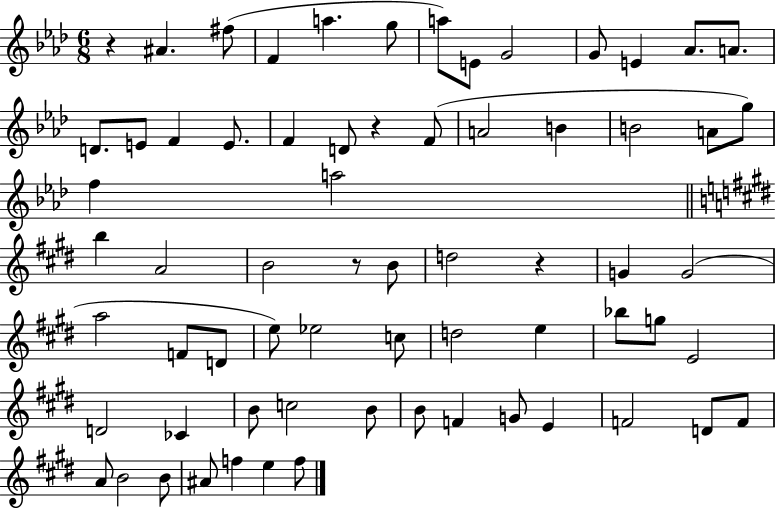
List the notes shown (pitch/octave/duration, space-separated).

R/q A#4/q. F#5/e F4/q A5/q. G5/e A5/e E4/e G4/h G4/e E4/q Ab4/e. A4/e. D4/e. E4/e F4/q E4/e. F4/q D4/e R/q F4/e A4/h B4/q B4/h A4/e G5/e F5/q A5/h B5/q A4/h B4/h R/e B4/e D5/h R/q G4/q G4/h A5/h F4/e D4/e E5/e Eb5/h C5/e D5/h E5/q Bb5/e G5/e E4/h D4/h Cb4/q B4/e C5/h B4/e B4/e F4/q G4/e E4/q F4/h D4/e F4/e A4/e B4/h B4/e A#4/e F5/q E5/q F5/e